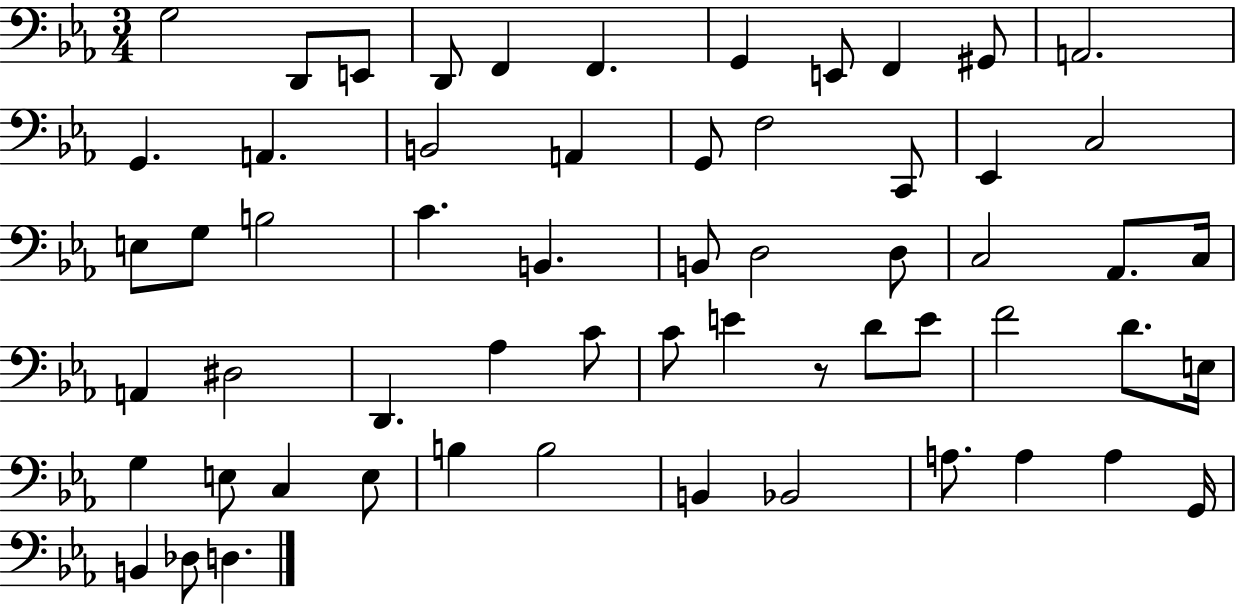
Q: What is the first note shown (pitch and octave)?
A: G3